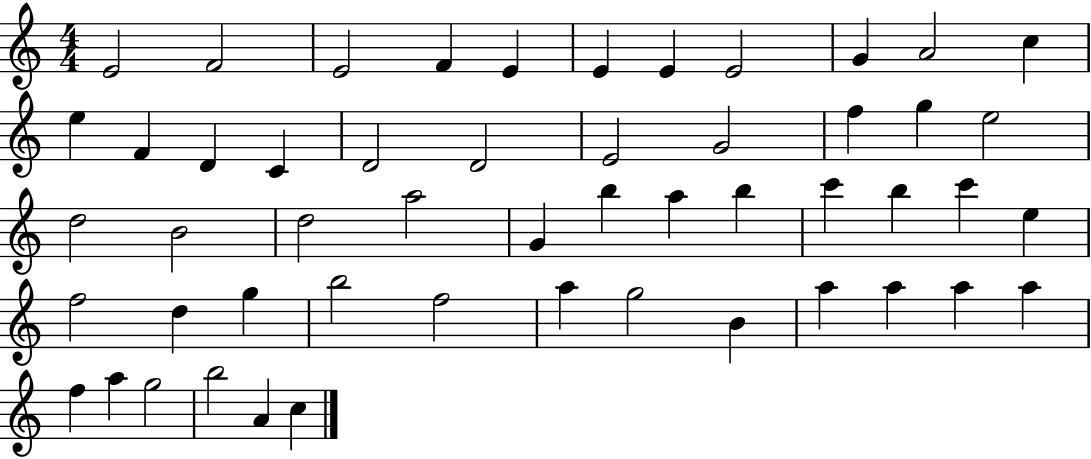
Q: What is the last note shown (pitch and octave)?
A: C5